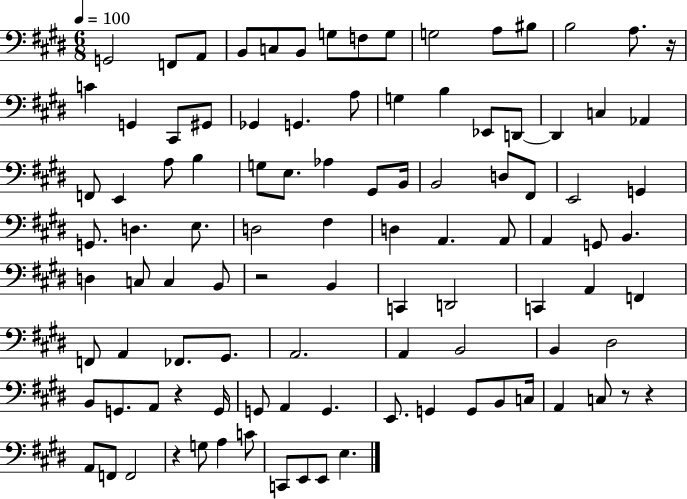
G2/h F2/e A2/e B2/e C3/e B2/e G3/e F3/e G3/e G3/h A3/e B#3/e B3/h A3/e. R/s C4/q G2/q C#2/e G#2/e Gb2/q G2/q. A3/e G3/q B3/q Eb2/e D2/e D2/q C3/q Ab2/q F2/e E2/q A3/e B3/q G3/e E3/e. Ab3/q G#2/e B2/s B2/h D3/e F#2/e E2/h G2/q G2/e. D3/q. E3/e. D3/h F#3/q D3/q A2/q. A2/e A2/q G2/e B2/q. D3/q C3/e C3/q B2/e R/h B2/q C2/q D2/h C2/q A2/q F2/q F2/e A2/q Fb2/e. G#2/e. A2/h. A2/q B2/h B2/q D#3/h B2/e G2/e. A2/e R/q G2/s G2/e A2/q G2/q. E2/e. G2/q G2/e B2/e C3/s A2/q C3/e R/e R/q A2/e F2/e F2/h R/q G3/e A3/q C4/e C2/e E2/e E2/e E3/q.